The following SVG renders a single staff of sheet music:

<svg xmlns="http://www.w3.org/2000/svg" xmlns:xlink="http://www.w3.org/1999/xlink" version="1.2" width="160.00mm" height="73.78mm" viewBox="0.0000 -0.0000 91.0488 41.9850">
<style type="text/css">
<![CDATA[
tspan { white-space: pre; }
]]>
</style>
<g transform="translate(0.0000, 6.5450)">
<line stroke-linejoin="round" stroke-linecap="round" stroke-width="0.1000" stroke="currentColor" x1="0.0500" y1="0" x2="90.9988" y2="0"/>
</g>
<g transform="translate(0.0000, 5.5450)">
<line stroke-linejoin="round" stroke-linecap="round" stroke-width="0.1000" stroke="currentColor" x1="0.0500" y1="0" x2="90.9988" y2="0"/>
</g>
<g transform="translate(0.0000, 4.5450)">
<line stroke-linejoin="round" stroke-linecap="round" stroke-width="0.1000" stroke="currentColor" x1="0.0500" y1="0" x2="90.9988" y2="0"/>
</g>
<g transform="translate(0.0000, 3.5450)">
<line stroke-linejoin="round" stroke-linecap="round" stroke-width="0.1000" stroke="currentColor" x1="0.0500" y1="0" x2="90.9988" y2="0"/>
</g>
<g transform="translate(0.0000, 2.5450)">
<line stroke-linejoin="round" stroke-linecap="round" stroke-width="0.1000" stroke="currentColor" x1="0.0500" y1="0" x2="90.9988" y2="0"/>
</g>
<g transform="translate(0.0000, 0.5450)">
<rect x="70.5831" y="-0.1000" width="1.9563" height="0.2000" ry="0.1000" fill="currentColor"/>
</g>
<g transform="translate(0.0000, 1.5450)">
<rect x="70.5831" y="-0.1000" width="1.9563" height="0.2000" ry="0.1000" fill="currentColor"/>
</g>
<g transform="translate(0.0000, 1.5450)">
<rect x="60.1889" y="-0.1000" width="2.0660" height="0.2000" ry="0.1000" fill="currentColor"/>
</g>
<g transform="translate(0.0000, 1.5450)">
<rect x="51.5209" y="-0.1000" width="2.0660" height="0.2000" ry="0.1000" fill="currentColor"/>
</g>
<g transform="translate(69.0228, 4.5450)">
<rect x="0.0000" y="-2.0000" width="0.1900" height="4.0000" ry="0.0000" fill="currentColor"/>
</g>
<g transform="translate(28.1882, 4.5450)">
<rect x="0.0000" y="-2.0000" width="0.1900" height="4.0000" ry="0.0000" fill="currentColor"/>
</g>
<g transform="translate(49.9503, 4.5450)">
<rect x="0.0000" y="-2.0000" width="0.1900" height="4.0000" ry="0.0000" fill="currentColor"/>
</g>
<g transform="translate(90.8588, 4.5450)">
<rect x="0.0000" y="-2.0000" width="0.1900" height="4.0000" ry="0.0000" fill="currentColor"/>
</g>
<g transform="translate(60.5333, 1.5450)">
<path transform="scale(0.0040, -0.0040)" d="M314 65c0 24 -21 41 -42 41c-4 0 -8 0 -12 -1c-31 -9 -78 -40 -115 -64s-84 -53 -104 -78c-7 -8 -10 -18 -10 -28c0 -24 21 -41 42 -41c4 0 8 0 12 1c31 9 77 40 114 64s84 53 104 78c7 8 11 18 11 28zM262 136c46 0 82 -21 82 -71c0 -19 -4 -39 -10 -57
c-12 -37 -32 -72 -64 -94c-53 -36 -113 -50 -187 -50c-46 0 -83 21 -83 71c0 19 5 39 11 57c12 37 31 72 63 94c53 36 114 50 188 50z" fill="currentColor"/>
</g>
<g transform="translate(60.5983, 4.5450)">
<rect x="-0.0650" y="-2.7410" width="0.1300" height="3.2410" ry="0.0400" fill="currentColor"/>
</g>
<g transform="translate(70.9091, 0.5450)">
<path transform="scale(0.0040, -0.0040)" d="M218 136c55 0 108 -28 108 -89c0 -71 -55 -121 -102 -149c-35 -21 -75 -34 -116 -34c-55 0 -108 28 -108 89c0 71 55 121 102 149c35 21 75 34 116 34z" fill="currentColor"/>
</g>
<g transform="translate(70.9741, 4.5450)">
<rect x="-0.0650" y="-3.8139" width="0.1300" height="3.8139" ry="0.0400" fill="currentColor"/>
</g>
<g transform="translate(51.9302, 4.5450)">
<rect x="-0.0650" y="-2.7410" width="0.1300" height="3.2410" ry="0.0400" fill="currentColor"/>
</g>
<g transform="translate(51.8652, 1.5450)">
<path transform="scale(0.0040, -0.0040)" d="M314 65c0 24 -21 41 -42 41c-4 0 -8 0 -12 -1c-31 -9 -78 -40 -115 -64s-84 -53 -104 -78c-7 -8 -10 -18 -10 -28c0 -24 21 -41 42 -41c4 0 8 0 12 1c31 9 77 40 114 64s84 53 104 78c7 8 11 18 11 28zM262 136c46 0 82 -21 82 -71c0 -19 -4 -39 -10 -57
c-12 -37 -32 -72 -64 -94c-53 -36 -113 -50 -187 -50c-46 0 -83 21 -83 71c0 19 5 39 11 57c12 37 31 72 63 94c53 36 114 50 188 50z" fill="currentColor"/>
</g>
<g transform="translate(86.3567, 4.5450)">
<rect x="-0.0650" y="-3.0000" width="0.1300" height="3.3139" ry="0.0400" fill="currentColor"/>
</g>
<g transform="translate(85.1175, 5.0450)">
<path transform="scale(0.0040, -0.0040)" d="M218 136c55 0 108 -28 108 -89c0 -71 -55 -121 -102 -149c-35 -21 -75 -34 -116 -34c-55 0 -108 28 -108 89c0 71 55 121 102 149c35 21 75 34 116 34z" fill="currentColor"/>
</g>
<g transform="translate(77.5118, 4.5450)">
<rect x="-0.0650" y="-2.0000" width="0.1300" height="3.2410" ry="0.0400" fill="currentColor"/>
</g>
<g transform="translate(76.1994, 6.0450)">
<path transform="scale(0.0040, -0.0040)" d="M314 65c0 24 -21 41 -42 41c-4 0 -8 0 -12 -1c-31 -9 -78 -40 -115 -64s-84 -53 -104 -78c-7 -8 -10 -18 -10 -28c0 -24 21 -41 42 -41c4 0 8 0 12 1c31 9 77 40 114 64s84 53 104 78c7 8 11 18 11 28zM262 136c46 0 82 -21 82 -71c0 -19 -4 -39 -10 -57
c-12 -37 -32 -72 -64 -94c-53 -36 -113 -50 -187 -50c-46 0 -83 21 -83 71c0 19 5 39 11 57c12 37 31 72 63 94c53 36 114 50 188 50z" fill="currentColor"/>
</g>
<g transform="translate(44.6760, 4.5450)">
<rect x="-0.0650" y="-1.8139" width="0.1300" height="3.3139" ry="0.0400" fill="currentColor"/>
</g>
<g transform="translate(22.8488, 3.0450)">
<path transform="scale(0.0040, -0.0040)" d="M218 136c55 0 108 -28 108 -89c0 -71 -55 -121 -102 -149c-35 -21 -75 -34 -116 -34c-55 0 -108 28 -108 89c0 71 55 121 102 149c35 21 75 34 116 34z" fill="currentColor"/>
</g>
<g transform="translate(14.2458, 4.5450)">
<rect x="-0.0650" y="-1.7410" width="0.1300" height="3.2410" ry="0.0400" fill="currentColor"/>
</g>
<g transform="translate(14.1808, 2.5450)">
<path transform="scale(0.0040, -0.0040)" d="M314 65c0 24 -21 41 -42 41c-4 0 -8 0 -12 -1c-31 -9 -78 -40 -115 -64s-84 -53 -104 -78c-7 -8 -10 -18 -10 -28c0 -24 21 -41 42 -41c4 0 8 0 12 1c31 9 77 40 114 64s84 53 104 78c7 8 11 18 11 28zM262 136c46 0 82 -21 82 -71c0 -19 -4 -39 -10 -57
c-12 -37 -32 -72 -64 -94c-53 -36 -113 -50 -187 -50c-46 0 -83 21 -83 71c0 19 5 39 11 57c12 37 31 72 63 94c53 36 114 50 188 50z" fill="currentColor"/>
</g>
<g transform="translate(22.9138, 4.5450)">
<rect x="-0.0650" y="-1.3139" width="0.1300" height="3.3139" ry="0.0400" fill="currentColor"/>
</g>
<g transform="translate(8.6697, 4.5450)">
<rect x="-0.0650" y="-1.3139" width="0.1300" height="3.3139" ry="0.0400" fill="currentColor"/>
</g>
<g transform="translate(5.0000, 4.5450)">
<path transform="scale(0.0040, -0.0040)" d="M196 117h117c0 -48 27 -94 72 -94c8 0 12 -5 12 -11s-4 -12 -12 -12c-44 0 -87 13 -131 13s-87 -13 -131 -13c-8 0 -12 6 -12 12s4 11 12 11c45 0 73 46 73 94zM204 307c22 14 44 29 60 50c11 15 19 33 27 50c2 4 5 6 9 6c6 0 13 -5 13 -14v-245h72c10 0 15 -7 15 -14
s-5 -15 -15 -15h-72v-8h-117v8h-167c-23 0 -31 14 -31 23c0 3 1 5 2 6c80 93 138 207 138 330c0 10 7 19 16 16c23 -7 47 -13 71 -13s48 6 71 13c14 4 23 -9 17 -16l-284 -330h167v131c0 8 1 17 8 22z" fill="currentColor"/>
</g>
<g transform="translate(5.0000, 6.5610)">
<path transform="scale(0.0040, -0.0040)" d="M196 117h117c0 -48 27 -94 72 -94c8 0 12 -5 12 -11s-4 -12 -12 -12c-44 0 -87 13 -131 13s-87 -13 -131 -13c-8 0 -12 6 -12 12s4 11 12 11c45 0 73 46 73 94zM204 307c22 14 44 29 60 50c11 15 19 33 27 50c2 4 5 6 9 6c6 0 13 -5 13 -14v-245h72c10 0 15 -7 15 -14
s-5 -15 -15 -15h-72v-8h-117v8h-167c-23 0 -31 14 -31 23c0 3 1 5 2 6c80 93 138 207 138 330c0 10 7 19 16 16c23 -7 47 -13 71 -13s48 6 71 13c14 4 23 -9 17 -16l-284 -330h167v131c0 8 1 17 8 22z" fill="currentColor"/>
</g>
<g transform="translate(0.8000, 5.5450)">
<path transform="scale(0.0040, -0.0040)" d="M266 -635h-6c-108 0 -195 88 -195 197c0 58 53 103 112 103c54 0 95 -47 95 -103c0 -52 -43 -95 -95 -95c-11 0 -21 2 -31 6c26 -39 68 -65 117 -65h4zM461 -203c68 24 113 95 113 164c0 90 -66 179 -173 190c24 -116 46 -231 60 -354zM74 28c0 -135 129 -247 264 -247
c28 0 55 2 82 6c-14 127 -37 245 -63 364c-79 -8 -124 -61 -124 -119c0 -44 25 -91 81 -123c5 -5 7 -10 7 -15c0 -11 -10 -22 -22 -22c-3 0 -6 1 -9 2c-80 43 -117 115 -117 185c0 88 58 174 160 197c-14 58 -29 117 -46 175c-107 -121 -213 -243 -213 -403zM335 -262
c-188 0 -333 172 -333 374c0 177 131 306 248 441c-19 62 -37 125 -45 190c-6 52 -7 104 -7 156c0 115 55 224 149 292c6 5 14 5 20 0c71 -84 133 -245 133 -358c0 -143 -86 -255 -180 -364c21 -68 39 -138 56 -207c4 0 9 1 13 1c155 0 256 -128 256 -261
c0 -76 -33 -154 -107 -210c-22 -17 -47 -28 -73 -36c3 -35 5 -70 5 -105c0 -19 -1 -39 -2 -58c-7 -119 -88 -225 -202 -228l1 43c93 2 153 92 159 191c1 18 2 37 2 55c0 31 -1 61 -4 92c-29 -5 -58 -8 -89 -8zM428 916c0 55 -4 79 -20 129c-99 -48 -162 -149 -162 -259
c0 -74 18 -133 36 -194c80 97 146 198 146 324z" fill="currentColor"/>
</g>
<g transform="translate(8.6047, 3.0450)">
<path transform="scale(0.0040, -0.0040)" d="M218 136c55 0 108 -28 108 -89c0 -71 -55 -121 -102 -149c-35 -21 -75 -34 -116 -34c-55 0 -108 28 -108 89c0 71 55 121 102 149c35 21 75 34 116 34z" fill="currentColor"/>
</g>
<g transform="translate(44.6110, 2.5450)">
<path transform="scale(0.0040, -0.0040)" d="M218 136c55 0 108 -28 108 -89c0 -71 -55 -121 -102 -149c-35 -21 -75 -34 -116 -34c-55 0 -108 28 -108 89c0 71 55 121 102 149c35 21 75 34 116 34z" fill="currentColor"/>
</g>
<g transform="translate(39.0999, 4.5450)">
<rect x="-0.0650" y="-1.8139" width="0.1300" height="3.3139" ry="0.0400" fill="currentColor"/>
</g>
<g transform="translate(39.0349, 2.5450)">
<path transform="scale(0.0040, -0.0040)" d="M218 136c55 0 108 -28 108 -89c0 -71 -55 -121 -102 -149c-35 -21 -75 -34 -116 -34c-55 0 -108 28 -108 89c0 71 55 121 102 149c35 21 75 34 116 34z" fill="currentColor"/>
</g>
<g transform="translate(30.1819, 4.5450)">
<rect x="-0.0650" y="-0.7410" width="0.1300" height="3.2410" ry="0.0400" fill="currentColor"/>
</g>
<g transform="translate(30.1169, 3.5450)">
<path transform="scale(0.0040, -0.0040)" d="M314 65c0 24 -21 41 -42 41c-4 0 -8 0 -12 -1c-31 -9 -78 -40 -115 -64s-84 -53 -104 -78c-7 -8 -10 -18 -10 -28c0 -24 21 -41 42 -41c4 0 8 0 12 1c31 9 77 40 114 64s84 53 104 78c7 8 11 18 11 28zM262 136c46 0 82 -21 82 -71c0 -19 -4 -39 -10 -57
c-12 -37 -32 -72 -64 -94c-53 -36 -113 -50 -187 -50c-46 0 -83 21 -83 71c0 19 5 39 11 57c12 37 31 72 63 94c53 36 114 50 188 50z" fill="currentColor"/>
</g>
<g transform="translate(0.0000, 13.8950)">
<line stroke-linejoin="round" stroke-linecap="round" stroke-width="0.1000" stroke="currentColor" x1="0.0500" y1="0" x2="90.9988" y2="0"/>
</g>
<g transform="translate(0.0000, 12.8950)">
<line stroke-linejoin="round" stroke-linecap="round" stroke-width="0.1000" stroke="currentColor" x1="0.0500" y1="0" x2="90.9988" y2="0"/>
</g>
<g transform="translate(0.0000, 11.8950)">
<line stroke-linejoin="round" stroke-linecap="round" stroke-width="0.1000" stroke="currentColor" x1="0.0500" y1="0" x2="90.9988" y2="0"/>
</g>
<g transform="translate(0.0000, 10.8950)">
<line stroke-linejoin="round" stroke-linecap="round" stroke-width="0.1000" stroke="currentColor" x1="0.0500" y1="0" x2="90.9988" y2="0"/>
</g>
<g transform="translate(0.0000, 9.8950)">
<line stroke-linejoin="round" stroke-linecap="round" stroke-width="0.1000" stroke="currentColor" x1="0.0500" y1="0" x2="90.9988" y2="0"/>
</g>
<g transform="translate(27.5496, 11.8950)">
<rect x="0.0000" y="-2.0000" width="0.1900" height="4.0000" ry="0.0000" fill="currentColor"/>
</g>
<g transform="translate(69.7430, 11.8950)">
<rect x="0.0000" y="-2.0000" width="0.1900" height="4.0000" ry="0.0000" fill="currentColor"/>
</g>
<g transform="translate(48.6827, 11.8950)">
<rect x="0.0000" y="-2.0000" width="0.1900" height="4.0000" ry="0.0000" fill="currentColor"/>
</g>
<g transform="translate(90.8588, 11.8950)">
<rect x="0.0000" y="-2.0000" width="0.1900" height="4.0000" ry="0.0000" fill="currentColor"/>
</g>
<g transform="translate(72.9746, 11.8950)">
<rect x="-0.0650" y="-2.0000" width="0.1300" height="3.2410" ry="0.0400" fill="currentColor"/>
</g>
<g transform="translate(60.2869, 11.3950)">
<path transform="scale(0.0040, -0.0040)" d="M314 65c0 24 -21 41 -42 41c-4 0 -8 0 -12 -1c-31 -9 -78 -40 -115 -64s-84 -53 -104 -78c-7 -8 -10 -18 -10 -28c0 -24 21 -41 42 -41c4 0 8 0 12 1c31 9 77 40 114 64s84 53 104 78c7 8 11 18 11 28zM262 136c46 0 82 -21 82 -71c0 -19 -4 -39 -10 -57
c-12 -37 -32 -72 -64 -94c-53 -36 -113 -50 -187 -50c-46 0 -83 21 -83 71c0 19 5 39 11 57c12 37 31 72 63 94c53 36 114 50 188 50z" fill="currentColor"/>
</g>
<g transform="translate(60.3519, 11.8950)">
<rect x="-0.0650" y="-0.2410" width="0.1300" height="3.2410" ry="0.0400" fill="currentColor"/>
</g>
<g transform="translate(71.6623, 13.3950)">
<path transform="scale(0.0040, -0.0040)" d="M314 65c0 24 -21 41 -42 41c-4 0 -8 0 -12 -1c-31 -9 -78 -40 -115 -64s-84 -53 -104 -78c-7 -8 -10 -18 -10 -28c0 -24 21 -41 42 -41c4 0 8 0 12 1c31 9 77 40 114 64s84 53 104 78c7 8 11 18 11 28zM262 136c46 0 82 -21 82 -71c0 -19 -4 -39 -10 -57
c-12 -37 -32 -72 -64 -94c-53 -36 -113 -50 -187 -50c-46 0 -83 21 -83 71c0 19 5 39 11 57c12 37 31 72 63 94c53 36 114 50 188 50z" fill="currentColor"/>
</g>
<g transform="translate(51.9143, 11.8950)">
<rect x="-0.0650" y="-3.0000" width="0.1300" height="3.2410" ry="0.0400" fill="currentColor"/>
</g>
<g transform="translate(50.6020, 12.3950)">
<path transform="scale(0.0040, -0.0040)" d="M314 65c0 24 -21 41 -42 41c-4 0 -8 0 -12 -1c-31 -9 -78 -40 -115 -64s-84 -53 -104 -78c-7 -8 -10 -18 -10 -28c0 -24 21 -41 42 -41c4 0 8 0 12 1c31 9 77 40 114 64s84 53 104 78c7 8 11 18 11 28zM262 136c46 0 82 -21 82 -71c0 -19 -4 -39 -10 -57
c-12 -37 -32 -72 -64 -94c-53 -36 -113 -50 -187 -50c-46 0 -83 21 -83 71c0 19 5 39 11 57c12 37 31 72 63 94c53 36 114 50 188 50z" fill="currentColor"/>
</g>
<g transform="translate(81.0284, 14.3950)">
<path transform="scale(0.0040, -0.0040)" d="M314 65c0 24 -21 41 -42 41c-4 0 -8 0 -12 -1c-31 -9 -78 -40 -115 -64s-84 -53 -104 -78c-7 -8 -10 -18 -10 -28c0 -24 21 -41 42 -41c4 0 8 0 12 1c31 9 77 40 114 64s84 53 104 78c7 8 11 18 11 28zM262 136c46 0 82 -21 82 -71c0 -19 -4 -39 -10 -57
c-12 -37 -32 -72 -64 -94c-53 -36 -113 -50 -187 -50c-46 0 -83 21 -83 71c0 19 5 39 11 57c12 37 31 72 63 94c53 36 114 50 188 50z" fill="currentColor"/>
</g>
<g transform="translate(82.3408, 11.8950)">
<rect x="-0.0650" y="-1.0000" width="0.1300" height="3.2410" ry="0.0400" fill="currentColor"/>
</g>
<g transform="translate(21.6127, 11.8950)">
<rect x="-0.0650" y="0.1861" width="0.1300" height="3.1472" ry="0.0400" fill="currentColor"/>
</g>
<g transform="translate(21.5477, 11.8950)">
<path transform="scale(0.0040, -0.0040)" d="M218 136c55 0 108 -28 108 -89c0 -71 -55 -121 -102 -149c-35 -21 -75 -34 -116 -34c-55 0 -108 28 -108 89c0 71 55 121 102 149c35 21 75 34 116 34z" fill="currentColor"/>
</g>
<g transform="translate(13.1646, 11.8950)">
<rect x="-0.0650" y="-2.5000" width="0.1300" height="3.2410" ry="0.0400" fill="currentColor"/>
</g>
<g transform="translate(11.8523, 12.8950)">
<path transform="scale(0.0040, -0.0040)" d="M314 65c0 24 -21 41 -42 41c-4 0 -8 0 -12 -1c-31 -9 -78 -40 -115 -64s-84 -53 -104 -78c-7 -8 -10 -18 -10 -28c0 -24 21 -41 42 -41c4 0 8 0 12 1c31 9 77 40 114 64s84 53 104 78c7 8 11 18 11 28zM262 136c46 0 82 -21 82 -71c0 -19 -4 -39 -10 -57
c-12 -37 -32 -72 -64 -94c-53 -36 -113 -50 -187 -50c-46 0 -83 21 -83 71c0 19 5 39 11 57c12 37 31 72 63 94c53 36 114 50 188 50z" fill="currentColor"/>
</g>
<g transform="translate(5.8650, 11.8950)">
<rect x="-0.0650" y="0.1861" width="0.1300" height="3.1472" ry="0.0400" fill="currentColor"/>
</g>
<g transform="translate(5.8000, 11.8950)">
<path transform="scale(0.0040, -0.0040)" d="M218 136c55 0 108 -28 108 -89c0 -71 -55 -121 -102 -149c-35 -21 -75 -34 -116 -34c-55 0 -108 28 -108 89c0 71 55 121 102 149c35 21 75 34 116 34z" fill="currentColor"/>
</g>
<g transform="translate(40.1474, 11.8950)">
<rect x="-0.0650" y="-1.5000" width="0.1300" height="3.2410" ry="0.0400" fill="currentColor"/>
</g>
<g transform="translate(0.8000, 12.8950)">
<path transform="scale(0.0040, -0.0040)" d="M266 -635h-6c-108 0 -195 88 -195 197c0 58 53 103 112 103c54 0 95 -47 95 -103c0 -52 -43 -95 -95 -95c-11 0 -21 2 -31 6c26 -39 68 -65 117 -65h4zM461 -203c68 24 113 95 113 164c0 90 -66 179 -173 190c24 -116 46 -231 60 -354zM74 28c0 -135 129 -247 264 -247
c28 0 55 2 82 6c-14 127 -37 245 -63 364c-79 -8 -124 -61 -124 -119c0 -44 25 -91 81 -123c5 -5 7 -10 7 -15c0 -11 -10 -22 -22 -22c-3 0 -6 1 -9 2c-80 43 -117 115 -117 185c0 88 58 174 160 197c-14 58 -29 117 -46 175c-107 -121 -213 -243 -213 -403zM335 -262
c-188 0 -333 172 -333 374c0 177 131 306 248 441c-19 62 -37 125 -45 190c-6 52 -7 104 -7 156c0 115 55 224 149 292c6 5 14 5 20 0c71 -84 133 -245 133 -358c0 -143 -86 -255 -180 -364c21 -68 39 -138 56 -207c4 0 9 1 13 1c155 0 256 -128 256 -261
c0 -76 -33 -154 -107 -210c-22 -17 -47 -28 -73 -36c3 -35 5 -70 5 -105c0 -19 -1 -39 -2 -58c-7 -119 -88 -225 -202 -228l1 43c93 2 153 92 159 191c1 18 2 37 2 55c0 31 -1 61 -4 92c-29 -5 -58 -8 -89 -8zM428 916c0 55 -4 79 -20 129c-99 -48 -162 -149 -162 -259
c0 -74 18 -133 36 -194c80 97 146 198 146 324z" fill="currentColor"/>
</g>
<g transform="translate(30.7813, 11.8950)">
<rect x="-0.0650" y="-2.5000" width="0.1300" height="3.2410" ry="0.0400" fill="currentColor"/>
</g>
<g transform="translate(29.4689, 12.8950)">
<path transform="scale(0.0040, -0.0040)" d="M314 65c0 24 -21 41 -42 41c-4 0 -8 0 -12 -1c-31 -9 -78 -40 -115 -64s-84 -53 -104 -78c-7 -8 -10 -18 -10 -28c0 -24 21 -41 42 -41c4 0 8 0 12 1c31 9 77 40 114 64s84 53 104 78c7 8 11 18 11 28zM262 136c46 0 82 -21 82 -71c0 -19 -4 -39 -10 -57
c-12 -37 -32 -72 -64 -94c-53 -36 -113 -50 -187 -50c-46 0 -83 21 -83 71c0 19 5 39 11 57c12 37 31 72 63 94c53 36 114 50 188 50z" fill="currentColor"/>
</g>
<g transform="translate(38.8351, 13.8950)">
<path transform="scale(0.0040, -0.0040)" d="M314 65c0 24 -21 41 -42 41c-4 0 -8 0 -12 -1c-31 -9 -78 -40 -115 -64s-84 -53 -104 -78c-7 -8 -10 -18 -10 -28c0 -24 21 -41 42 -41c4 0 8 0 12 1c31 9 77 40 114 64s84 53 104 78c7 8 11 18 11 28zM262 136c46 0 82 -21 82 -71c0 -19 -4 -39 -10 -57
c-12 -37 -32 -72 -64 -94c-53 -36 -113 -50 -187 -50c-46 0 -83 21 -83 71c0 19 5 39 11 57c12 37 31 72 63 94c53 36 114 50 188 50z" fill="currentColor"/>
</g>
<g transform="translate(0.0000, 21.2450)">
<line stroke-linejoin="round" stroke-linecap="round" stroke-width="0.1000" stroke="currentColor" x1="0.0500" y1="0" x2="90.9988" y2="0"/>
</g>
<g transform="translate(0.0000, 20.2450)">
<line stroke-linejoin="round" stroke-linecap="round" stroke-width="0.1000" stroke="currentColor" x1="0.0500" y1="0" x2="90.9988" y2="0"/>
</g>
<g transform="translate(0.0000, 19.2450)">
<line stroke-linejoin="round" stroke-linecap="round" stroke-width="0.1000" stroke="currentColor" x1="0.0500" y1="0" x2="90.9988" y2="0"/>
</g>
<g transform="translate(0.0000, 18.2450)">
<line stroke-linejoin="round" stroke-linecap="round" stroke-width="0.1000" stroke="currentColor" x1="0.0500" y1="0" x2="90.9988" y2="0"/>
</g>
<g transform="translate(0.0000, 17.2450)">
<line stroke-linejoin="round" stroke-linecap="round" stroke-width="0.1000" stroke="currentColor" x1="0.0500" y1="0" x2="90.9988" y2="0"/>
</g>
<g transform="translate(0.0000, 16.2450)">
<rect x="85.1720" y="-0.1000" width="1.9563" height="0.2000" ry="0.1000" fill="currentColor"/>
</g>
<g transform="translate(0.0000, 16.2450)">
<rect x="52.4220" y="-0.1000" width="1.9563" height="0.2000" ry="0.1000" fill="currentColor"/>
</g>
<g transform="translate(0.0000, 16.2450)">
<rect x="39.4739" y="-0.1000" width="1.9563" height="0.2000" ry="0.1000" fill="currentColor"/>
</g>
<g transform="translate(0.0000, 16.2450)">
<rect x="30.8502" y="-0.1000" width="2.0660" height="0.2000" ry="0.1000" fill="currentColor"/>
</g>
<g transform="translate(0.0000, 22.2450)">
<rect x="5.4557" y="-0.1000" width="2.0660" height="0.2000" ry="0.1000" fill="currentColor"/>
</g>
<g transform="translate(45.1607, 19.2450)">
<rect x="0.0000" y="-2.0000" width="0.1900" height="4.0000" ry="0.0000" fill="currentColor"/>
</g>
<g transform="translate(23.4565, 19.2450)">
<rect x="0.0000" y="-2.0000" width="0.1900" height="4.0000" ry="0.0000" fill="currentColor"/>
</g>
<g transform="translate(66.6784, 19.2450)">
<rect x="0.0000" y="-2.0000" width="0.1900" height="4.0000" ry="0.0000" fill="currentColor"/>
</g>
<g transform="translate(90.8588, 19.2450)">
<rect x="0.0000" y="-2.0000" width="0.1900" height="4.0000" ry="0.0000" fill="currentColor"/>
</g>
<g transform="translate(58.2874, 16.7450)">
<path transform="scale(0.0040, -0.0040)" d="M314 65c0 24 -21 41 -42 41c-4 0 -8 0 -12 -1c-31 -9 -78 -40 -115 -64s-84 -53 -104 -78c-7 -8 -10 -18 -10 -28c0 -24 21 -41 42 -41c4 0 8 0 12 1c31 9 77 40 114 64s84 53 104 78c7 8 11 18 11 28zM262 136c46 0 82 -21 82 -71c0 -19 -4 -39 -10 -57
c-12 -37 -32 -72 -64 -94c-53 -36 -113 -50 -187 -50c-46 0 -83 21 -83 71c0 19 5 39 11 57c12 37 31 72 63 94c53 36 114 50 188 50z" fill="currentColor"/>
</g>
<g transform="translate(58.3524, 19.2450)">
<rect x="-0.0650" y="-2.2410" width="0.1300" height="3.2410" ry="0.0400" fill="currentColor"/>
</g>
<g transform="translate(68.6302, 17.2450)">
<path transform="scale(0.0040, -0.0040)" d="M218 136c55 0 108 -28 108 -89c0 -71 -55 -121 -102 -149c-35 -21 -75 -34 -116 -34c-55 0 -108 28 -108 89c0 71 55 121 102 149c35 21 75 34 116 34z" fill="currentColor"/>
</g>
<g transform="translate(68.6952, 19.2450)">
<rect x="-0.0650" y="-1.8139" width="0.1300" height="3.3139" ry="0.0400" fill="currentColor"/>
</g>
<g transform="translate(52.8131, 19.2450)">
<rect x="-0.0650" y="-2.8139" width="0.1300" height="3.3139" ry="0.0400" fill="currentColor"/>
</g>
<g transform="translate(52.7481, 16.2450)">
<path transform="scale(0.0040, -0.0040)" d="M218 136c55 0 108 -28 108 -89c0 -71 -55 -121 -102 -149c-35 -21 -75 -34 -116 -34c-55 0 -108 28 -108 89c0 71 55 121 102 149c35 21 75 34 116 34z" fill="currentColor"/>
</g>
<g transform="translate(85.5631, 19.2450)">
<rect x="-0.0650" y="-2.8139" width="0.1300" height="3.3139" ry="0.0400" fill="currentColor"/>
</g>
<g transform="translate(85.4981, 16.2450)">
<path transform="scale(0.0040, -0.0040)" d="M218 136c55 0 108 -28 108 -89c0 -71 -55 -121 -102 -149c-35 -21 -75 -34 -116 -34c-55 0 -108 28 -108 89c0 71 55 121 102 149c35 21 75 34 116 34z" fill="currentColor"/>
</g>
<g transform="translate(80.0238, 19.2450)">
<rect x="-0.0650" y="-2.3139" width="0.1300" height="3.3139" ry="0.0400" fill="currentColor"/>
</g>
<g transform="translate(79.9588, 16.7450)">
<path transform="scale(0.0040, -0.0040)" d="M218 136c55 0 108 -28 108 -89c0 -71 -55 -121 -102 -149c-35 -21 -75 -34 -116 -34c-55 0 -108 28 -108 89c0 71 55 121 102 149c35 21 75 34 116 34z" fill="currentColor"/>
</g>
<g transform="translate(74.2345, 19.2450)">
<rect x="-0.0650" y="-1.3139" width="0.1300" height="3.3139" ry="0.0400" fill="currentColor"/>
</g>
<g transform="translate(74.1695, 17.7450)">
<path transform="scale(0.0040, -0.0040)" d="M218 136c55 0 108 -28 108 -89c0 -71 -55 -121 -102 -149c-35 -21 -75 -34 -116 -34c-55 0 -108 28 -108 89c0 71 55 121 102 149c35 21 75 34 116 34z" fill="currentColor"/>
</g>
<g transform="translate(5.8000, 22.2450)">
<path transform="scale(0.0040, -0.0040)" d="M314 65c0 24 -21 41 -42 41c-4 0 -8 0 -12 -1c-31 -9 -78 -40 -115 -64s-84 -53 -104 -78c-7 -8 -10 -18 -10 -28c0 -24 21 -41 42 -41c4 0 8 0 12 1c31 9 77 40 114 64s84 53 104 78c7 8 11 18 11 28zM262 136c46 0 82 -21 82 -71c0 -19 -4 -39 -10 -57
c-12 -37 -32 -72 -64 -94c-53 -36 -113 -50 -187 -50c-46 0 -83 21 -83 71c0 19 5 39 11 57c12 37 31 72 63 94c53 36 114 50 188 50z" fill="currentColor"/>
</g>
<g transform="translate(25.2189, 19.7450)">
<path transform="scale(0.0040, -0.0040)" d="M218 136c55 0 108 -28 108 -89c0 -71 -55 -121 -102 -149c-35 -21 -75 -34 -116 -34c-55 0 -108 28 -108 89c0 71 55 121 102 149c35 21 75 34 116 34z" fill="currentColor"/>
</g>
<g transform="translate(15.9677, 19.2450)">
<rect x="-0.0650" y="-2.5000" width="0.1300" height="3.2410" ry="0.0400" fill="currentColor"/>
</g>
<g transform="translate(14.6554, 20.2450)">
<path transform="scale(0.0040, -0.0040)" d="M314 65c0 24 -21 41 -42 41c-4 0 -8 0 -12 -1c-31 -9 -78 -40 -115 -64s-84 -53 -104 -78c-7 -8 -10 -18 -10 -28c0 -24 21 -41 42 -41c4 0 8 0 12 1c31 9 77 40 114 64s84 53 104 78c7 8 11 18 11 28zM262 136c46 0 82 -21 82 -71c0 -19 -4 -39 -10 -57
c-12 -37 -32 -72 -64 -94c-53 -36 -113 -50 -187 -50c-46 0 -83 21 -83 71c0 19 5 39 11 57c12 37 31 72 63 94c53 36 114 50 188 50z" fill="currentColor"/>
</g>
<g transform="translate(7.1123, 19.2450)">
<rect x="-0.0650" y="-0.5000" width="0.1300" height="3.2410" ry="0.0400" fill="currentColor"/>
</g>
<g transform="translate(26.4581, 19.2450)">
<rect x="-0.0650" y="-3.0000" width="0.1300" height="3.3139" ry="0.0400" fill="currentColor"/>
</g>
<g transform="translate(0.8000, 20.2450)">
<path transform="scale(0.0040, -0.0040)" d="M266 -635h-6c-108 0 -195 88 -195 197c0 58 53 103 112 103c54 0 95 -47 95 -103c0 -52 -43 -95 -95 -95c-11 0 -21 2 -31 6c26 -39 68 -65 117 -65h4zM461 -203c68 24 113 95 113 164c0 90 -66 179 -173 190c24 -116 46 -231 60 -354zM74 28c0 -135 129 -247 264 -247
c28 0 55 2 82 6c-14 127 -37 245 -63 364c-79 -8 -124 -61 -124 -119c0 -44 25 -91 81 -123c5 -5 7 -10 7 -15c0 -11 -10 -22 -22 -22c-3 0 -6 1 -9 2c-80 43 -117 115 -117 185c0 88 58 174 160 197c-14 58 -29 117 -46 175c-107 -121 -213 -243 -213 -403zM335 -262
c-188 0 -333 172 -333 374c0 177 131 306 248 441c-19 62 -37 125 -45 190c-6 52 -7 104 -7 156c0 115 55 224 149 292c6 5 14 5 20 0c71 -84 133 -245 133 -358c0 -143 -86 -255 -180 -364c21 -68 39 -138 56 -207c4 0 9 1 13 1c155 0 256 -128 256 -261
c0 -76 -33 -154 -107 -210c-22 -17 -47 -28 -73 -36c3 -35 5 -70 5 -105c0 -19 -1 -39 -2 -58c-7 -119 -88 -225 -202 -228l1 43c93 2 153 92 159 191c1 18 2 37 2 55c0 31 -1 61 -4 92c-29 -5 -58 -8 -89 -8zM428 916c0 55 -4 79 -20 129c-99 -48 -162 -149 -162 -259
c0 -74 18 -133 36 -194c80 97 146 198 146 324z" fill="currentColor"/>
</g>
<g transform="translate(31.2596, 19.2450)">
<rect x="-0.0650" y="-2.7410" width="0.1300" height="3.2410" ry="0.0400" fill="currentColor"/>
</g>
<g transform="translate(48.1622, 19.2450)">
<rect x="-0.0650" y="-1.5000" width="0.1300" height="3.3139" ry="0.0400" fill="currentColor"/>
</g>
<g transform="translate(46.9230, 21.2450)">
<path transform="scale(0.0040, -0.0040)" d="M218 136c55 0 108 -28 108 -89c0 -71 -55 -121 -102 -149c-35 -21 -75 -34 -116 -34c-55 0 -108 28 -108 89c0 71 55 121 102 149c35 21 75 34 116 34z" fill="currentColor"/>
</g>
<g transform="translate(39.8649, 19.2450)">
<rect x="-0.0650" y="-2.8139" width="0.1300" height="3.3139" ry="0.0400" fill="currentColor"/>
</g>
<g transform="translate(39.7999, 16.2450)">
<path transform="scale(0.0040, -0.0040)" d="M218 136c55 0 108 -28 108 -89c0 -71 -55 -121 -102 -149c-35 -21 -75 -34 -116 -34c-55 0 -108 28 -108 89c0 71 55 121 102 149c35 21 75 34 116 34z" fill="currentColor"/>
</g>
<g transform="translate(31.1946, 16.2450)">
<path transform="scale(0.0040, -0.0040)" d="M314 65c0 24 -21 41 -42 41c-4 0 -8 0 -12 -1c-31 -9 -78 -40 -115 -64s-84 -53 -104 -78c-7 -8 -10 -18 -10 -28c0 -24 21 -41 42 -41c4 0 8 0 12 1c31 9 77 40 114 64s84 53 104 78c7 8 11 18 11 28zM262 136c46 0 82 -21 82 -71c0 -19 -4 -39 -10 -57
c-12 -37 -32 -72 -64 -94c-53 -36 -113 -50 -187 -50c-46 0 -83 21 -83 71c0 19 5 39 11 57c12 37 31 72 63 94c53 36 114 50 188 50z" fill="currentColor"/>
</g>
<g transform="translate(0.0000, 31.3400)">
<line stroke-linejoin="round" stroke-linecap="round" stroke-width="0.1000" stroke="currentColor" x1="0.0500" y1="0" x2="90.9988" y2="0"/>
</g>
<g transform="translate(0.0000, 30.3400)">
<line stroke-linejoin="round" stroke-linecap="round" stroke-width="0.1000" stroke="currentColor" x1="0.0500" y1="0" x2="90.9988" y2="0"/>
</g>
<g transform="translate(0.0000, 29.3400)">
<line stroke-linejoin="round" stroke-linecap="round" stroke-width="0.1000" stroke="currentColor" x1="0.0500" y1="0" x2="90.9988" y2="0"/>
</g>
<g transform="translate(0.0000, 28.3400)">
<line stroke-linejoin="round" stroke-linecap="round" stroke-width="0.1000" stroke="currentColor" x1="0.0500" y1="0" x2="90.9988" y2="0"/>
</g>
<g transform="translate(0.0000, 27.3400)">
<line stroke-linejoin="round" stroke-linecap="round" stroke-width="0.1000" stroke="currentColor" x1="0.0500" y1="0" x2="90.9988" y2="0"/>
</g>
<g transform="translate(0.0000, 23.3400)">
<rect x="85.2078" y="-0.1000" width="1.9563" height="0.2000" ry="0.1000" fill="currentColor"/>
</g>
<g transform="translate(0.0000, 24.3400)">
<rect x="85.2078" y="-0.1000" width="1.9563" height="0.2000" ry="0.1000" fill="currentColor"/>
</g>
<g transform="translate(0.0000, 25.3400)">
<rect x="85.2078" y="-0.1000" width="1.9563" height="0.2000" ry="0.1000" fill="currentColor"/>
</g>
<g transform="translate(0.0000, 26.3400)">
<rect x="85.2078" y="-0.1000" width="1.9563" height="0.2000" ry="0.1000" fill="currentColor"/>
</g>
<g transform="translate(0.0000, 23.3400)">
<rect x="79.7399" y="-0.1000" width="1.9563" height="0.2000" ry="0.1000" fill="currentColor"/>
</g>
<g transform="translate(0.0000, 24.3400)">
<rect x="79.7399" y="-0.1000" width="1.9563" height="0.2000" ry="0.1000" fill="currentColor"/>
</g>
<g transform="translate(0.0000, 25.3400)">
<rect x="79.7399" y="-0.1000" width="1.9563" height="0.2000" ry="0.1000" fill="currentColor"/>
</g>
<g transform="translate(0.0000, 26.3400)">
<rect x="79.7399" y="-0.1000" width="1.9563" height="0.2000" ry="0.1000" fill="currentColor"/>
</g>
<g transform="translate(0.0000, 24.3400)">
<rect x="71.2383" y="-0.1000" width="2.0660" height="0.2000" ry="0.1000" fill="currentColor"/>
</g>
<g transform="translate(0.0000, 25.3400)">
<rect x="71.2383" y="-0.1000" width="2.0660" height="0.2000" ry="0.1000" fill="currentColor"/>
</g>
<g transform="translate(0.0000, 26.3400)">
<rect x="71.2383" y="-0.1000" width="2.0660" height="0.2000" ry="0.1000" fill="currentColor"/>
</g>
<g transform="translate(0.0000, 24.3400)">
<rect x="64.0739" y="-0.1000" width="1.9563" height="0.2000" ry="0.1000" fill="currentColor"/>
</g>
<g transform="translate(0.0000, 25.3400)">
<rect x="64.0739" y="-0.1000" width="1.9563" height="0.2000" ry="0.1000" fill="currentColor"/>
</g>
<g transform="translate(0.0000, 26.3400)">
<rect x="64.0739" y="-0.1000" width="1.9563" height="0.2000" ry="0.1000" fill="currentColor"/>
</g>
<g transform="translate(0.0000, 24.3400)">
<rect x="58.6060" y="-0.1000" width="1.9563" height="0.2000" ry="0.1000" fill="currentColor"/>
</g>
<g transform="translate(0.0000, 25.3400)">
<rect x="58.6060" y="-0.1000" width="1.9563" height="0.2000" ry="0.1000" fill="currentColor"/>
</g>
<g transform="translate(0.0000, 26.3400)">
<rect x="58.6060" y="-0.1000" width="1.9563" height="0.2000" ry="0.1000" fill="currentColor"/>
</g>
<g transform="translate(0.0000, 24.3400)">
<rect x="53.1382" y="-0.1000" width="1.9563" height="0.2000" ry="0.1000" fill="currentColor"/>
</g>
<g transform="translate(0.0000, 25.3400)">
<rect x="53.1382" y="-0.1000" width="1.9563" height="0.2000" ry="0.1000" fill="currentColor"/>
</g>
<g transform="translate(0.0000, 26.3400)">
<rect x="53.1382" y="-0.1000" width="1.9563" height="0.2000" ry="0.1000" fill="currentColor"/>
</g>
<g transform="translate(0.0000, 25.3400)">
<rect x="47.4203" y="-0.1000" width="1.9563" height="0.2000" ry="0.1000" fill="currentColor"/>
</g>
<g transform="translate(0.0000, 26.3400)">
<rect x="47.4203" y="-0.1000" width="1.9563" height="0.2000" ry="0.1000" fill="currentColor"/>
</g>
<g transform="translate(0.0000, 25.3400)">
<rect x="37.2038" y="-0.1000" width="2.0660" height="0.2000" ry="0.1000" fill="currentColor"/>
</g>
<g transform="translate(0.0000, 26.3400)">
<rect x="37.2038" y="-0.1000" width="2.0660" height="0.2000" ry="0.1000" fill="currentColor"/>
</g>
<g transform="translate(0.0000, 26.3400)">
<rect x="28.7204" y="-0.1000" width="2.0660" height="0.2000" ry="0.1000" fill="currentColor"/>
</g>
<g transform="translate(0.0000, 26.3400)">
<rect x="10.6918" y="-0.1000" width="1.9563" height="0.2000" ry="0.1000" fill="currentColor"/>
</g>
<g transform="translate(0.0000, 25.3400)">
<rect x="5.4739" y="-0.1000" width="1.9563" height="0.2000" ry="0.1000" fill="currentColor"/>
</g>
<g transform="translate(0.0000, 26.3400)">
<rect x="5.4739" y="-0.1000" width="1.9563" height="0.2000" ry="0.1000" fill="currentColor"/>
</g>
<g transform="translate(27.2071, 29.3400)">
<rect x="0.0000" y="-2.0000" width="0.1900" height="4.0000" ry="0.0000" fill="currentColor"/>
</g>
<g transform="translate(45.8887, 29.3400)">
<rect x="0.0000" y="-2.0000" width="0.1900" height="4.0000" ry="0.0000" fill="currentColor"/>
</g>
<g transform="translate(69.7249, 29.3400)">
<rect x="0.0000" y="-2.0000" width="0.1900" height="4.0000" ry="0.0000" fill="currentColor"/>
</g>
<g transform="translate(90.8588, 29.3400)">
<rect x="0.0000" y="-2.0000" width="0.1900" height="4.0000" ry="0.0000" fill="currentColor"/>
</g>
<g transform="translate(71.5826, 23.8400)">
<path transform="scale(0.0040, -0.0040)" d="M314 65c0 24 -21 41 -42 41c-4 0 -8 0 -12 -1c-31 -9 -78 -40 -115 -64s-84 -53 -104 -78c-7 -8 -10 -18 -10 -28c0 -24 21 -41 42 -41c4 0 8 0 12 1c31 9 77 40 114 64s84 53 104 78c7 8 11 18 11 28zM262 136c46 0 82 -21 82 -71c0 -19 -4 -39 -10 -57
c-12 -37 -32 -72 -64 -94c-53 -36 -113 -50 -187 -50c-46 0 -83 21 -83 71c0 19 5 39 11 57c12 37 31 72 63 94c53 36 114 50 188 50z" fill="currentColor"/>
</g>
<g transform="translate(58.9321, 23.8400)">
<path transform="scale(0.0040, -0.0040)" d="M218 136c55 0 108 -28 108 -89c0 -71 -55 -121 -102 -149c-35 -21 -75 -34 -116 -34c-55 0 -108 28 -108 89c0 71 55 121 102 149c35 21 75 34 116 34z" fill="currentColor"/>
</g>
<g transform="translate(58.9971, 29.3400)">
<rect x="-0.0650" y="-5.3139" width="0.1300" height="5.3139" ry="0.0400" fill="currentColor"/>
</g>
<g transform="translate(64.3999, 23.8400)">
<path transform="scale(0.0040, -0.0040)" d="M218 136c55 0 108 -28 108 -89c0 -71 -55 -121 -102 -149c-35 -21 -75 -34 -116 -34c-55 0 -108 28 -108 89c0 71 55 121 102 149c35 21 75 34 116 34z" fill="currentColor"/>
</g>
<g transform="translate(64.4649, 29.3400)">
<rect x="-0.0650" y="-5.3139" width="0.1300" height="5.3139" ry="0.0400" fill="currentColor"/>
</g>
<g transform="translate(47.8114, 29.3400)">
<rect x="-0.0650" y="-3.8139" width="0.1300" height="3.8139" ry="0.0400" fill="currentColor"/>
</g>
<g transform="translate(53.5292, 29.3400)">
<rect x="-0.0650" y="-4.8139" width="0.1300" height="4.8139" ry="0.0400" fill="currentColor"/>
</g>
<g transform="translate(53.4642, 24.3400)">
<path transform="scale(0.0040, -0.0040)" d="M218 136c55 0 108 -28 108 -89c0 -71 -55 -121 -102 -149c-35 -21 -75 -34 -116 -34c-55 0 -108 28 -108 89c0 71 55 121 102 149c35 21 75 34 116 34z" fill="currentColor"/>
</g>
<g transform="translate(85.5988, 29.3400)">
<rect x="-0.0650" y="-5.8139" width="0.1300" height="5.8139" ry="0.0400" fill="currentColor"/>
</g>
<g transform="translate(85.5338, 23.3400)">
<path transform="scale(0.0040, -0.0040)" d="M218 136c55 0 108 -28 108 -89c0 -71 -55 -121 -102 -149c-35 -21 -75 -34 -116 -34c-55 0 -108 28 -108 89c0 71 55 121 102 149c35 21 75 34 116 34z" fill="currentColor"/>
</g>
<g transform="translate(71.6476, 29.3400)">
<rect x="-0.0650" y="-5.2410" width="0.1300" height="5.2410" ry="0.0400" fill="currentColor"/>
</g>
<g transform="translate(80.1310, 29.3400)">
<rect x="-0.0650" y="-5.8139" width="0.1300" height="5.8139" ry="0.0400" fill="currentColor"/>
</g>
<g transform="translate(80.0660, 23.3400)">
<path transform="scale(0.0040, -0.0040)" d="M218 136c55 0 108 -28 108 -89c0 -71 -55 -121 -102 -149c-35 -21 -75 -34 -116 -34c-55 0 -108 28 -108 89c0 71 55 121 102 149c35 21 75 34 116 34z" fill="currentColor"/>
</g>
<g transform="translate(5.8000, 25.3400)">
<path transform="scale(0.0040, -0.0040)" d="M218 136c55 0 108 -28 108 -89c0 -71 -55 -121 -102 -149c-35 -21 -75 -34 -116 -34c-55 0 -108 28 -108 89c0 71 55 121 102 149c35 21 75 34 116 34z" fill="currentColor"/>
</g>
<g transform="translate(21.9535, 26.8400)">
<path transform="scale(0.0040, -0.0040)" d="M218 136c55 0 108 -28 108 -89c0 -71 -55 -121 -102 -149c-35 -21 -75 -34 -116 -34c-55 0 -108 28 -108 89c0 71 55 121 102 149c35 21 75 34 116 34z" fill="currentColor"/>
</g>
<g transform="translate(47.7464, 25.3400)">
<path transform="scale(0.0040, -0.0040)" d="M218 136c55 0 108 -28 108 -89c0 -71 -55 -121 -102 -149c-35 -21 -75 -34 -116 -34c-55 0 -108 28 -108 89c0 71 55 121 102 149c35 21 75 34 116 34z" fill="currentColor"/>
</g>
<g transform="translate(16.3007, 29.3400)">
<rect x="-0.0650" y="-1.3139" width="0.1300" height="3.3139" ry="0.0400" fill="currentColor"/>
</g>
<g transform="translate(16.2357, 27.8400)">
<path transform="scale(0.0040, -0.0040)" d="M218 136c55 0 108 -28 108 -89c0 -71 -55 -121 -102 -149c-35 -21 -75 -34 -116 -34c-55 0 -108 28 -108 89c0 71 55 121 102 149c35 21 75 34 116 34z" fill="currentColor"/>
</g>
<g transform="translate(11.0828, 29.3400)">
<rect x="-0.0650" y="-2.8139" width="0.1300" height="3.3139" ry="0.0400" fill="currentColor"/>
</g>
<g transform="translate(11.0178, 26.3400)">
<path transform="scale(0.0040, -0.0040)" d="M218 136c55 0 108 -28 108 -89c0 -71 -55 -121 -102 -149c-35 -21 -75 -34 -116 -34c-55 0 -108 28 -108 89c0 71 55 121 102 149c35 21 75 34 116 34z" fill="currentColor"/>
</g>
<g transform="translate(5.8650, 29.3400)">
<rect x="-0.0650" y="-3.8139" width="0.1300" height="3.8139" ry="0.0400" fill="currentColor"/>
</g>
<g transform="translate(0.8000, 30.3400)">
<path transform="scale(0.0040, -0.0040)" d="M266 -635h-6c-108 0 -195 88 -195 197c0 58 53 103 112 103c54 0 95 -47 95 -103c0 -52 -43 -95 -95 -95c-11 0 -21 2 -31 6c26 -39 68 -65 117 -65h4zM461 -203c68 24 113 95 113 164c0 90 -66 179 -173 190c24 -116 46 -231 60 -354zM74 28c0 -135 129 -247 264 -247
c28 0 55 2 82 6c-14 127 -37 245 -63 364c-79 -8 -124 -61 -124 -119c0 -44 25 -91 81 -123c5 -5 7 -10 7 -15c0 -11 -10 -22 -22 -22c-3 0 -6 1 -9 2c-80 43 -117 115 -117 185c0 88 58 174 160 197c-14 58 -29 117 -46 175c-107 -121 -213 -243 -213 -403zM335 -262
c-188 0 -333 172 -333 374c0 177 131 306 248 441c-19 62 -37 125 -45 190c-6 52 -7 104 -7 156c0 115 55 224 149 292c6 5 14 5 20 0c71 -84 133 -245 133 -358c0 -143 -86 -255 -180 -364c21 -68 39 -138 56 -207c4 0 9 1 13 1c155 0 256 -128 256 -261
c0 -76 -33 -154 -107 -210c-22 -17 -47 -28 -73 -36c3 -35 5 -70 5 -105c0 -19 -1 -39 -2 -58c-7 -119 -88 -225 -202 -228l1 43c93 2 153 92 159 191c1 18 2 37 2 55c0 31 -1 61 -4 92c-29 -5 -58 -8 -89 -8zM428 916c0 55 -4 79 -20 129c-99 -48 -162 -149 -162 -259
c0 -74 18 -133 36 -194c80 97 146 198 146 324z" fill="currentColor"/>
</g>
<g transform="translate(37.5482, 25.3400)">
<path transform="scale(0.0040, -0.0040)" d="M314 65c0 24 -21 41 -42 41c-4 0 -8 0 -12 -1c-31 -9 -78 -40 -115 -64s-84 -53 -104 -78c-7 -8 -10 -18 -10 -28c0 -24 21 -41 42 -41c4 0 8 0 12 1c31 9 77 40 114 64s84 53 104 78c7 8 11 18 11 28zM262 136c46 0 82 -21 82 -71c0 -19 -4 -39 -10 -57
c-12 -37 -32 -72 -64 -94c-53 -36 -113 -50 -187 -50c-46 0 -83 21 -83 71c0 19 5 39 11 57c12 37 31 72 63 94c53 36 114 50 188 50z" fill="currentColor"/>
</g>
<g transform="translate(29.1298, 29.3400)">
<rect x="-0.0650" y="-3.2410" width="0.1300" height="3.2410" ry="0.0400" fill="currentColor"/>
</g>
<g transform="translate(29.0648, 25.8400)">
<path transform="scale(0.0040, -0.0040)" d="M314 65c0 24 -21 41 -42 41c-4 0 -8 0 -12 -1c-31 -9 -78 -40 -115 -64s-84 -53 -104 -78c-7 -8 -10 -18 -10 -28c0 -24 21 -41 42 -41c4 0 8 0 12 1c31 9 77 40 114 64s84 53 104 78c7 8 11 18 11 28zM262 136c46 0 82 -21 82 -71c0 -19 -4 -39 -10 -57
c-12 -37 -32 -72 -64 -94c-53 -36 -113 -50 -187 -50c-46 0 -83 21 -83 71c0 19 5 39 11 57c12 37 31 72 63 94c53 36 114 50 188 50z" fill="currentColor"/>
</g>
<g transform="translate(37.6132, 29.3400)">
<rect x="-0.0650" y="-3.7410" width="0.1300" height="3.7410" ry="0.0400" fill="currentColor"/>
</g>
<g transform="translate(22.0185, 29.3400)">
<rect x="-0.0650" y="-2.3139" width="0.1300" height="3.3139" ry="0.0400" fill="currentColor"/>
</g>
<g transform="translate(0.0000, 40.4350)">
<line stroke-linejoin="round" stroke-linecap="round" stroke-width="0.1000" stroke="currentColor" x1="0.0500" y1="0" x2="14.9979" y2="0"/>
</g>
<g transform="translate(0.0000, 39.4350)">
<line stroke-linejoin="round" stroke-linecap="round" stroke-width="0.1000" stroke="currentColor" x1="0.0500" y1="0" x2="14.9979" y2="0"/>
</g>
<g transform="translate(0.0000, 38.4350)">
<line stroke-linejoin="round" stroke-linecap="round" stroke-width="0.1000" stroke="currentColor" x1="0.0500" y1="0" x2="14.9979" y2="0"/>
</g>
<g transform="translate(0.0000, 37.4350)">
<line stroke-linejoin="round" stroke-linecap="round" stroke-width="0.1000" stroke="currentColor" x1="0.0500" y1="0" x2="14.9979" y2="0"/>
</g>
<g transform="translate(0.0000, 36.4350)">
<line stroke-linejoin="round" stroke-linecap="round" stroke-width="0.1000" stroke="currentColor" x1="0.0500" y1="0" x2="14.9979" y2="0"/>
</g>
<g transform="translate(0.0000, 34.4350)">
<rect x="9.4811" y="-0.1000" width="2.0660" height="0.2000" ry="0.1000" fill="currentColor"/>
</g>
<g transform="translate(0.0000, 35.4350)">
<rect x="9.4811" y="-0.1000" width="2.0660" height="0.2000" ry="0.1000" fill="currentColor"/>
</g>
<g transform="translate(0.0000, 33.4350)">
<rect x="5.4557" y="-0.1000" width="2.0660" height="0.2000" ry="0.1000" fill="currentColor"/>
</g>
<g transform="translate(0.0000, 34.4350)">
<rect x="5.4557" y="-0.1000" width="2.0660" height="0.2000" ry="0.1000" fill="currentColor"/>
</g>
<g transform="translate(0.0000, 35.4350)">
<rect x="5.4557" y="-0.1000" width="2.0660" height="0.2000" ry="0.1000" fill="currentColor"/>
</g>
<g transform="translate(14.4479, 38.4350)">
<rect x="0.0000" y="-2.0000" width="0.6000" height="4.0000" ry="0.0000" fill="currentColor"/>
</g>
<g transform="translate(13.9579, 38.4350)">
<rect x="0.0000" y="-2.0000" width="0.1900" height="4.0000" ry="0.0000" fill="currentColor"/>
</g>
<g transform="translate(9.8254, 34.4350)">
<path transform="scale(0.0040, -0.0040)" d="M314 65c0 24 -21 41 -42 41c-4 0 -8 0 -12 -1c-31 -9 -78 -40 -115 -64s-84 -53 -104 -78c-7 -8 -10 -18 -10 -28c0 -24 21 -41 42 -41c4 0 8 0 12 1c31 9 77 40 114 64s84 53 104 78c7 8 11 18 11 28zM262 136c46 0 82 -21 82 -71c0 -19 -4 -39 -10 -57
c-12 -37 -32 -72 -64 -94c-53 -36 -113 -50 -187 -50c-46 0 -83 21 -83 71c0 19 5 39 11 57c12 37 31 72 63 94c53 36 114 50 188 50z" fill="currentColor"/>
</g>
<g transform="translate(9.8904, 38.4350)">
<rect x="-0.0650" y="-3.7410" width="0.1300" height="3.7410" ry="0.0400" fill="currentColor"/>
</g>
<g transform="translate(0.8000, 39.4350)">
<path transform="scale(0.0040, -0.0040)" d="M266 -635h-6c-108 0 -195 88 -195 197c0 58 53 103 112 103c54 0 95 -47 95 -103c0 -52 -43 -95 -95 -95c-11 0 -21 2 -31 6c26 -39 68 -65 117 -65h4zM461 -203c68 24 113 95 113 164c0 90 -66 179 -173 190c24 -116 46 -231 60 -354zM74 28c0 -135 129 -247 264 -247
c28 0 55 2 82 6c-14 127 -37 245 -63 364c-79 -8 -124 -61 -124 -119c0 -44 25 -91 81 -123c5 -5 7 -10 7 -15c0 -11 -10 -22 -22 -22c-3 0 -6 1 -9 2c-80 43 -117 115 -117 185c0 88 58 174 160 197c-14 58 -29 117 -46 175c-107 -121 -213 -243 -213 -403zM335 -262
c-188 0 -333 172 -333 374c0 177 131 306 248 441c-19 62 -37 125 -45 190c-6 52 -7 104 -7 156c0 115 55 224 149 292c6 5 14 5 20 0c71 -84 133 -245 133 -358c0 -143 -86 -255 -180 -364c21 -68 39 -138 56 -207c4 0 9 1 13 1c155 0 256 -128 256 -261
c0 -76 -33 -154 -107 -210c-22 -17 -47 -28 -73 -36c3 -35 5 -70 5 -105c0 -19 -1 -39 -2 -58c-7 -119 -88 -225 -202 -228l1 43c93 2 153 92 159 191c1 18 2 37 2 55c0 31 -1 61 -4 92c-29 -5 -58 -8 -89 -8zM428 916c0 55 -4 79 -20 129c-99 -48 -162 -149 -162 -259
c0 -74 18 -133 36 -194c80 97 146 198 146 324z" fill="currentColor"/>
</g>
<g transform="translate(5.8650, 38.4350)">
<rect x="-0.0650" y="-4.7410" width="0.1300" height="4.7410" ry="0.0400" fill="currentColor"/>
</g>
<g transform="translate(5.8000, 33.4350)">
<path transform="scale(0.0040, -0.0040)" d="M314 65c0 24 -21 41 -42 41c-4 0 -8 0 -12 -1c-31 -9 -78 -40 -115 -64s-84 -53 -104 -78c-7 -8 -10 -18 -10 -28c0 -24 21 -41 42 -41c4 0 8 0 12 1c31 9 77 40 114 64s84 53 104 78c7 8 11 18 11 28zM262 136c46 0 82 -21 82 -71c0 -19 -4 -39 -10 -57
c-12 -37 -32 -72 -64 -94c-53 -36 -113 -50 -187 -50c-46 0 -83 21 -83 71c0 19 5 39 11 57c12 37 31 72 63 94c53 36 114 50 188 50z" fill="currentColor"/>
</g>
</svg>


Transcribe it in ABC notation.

X:1
T:
M:4/4
L:1/8
K:C
e2 f4 e2 | d4 f2 f2 | a4 a4 | c'2 F4 A2 |
B2 G4 B2 | G4 E4 | A4 c4 | F4 D4 |
C4 G4 | A2 a4 a2 | E2 a2 g4 | f2 e2 g2 a2 |
c'2 a2 e2 g2 | b4 c'4 | c'2 e'2 f'2 f'2 | f'4 g'2 g'2 |
e'4 c'4 |]